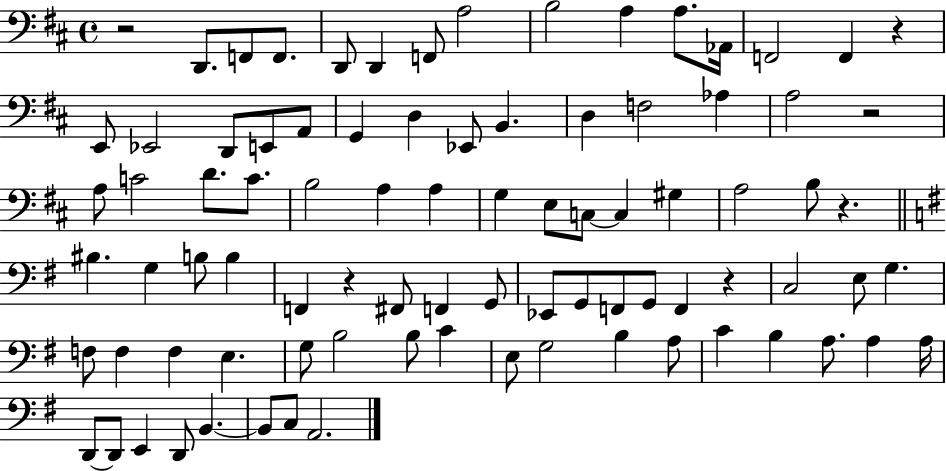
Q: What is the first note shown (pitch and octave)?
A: D2